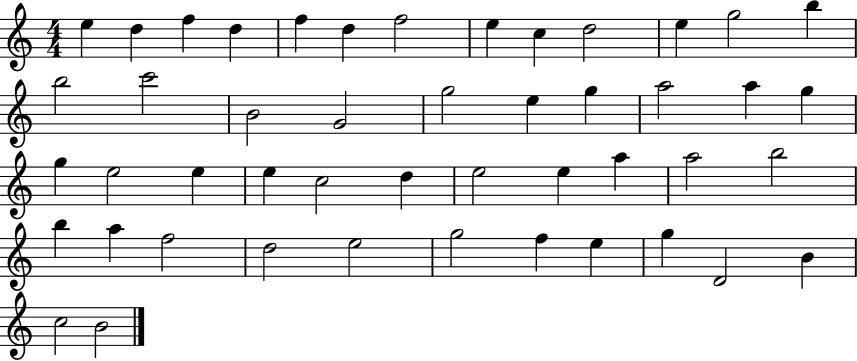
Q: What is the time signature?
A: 4/4